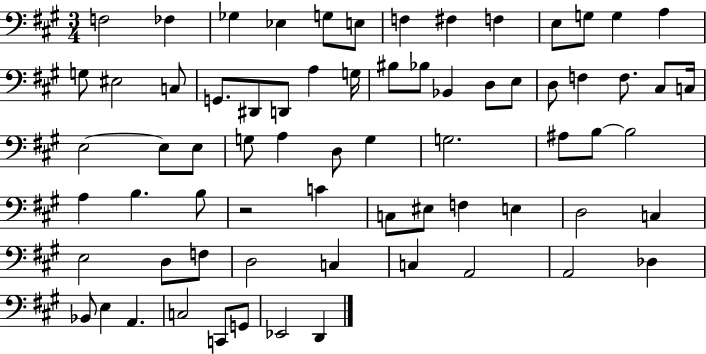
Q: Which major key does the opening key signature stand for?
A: A major